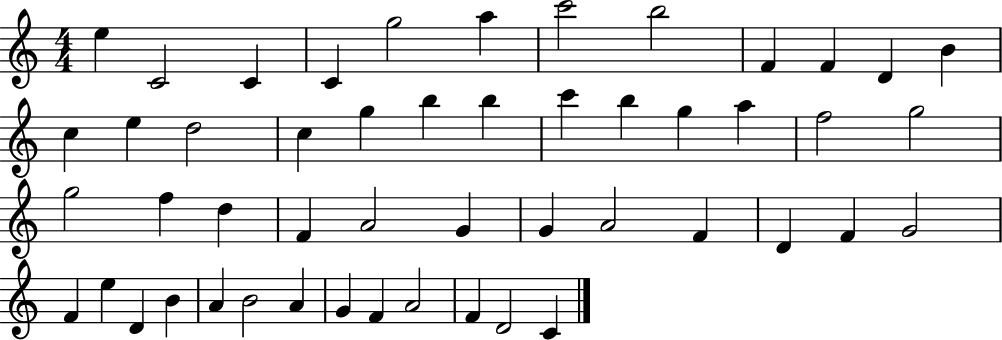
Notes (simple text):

E5/q C4/h C4/q C4/q G5/h A5/q C6/h B5/h F4/q F4/q D4/q B4/q C5/q E5/q D5/h C5/q G5/q B5/q B5/q C6/q B5/q G5/q A5/q F5/h G5/h G5/h F5/q D5/q F4/q A4/h G4/q G4/q A4/h F4/q D4/q F4/q G4/h F4/q E5/q D4/q B4/q A4/q B4/h A4/q G4/q F4/q A4/h F4/q D4/h C4/q